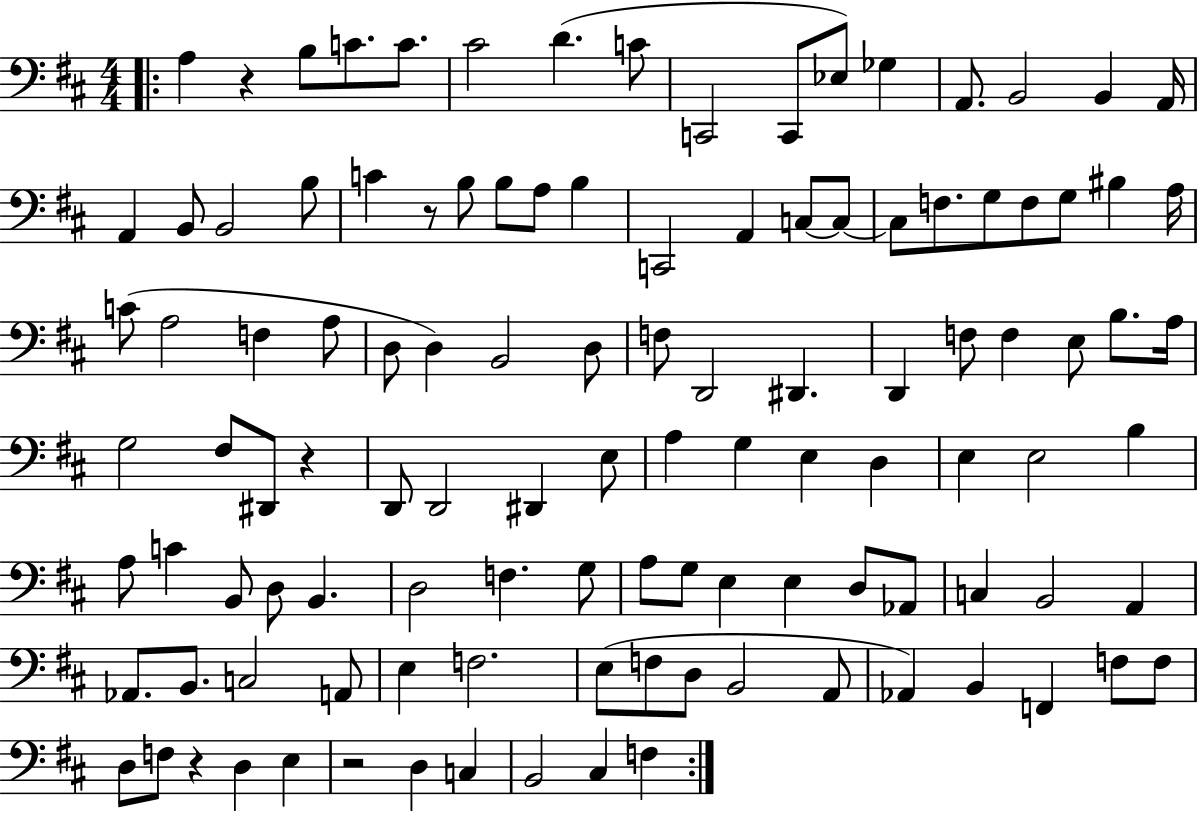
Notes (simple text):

A3/q R/q B3/e C4/e. C4/e. C#4/h D4/q. C4/e C2/h C2/e Eb3/e Gb3/q A2/e. B2/h B2/q A2/s A2/q B2/e B2/h B3/e C4/q R/e B3/e B3/e A3/e B3/q C2/h A2/q C3/e C3/e C3/e F3/e. G3/e F3/e G3/e B#3/q A3/s C4/e A3/h F3/q A3/e D3/e D3/q B2/h D3/e F3/e D2/h D#2/q. D2/q F3/e F3/q E3/e B3/e. A3/s G3/h F#3/e D#2/e R/q D2/e D2/h D#2/q E3/e A3/q G3/q E3/q D3/q E3/q E3/h B3/q A3/e C4/q B2/e D3/e B2/q. D3/h F3/q. G3/e A3/e G3/e E3/q E3/q D3/e Ab2/e C3/q B2/h A2/q Ab2/e. B2/e. C3/h A2/e E3/q F3/h. E3/e F3/e D3/e B2/h A2/e Ab2/q B2/q F2/q F3/e F3/e D3/e F3/e R/q D3/q E3/q R/h D3/q C3/q B2/h C#3/q F3/q